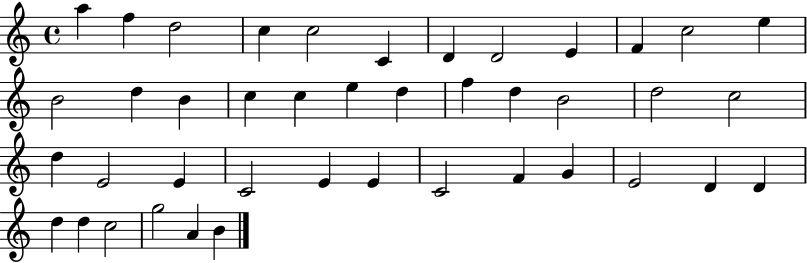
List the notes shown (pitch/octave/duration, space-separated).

A5/q F5/q D5/h C5/q C5/h C4/q D4/q D4/h E4/q F4/q C5/h E5/q B4/h D5/q B4/q C5/q C5/q E5/q D5/q F5/q D5/q B4/h D5/h C5/h D5/q E4/h E4/q C4/h E4/q E4/q C4/h F4/q G4/q E4/h D4/q D4/q D5/q D5/q C5/h G5/h A4/q B4/q